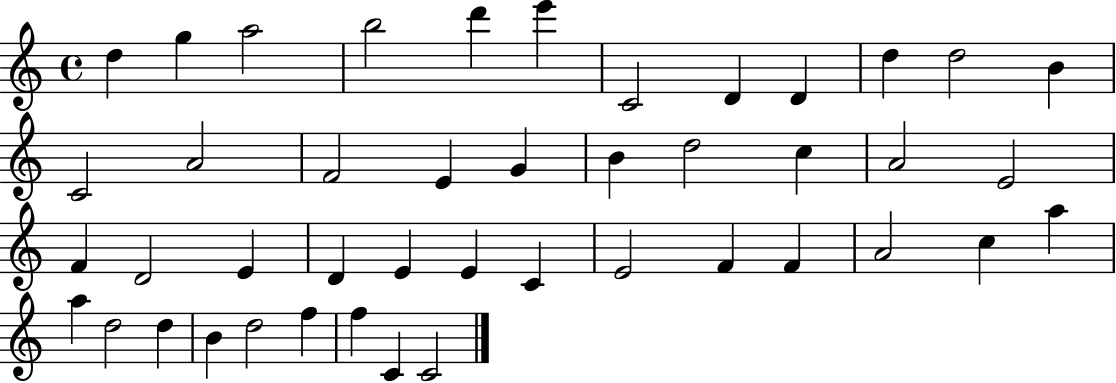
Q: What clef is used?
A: treble